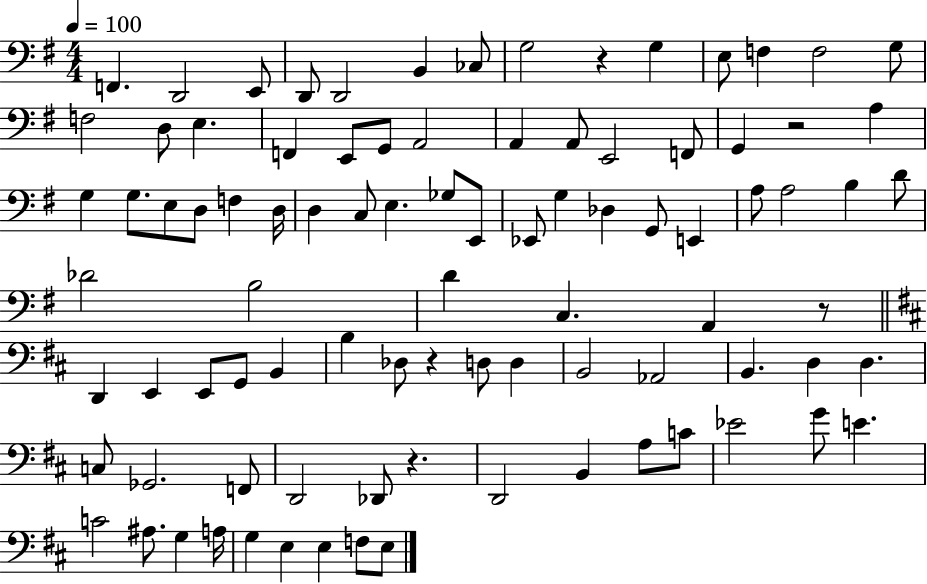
X:1
T:
M:4/4
L:1/8
Q:1/4=100
K:G clef=bass
=F,,3 D,,4 E,, | D,, D,,4 B,,2 _C, | G,4 z2 G,2 | E, =F,2 =F,4 G, |
=F,4 D, E,3 | =F,,2 E,, G,, A,,4 | A,,2 A,, E,,4 =F,, | G,,2 z4 A,2 |
G,2 G,3/2 E, D, =F,2 D,/2 | D,2 C, E,3 _G, E,, | _E,, G,2 _D,2 G,, =E,,2 | A, A,4 B,2 D |
_D4 B,4 | D2 C,3 A,,2 z ||
K:Bm clef=bass
D,,2 E,,2 E,, G,, B,,2 | B,2 _D, z2 =D, =D,2 | B,,4 _A,,4 | B,,3 D,2 D,3 |
=C, _G,,6 =F,, | D,,4 _D,, z3 | D,,4 B,,2 A, =C | _E4 G =E3 |
=C4 ^A,3/2 G,2 =A,/2 | G,2 E,2 E,2 =F, E, |]